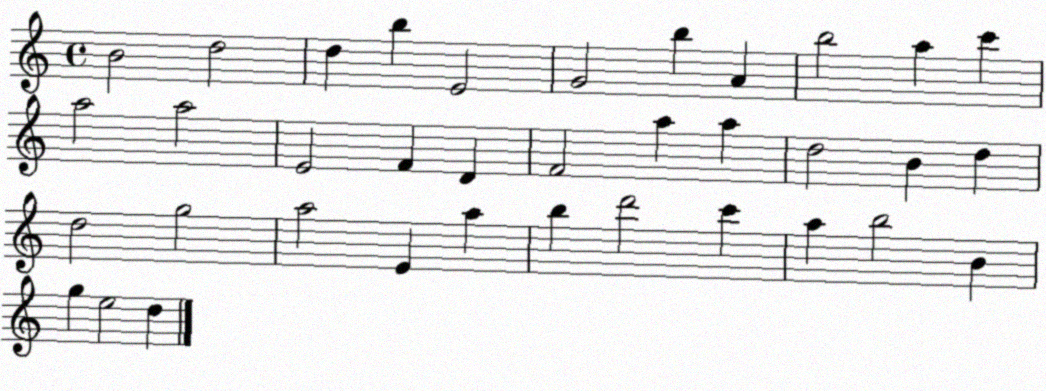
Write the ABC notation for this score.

X:1
T:
M:C
L:1/8
K:C
B4 d4 | d2 b2 E4 | G4 b2 A2 | b4 a2 c'2 |
a4 a4 | E4 F2 D2 | F4 a2 a2 | d4 B2 d2 |
d4 g4 | a4 E2 a2 | b2 d'4 c'2 | a2 b4 B2 |
g2 e4 d2 |]